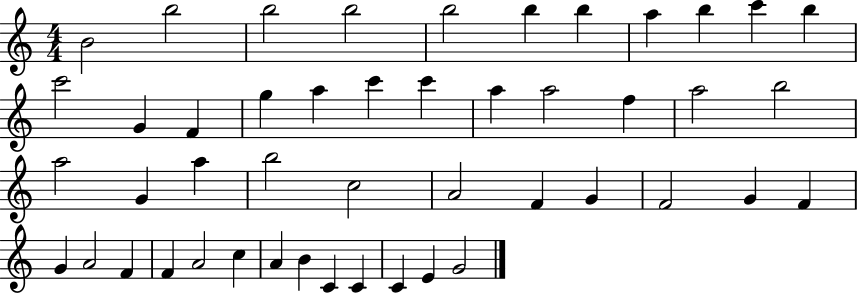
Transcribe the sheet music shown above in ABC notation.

X:1
T:
M:4/4
L:1/8
K:C
B4 b4 | b4 b4 | b4 b2 b2 | a2 b2 c'2 b2 |
c'4 G2 F2 | g2 a2 c'2 c'2 | a2 a4 f2 | a4 b4 |
a4 G2 a2 | b4 c4 | A4 F2 G2 | F4 G2 F2 |
G2 A4 F2 | F2 A4 c2 | A2 B2 C2 C2 | C2 E2 G4 |]